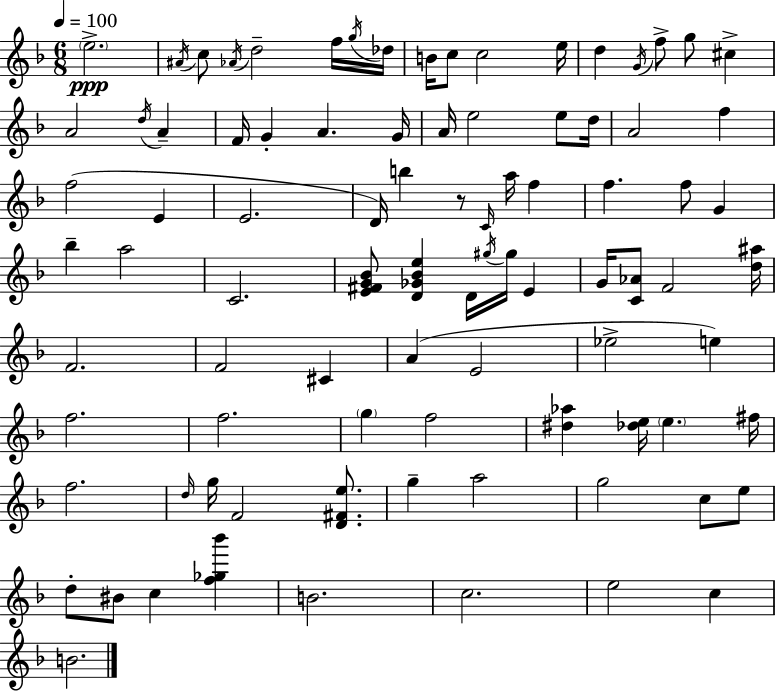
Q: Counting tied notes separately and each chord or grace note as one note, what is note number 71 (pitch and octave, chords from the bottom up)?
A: D5